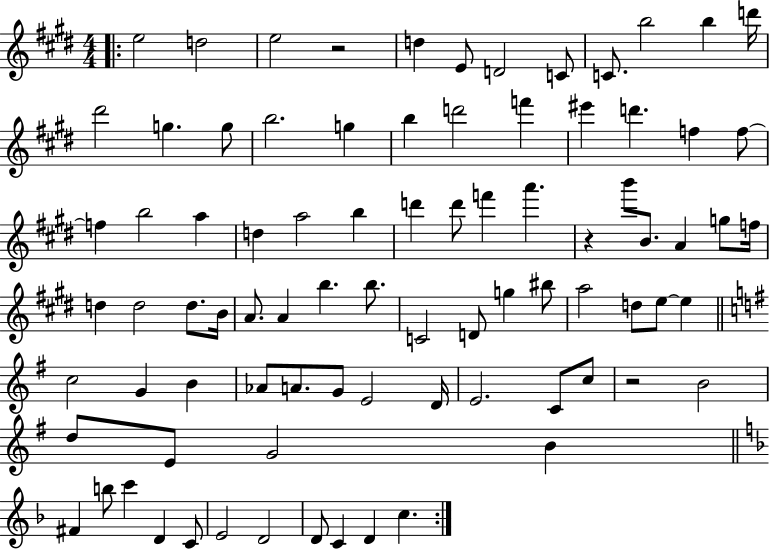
{
  \clef treble
  \numericTimeSignature
  \time 4/4
  \key e \major
  \repeat volta 2 { \bar ".|:" e''2 d''2 | e''2 r2 | d''4 e'8 d'2 c'8 | c'8. b''2 b''4 d'''16 | \break dis'''2 g''4. g''8 | b''2. g''4 | b''4 d'''2 f'''4 | eis'''4 d'''4. f''4 f''8~ | \break f''4 b''2 a''4 | d''4 a''2 b''4 | d'''4 d'''8 f'''4 a'''4. | r4 b'''8 b'8. a'4 g''8 f''16 | \break d''4 d''2 d''8. b'16 | a'8. a'4 b''4. b''8. | c'2 d'8 g''4 bis''8 | a''2 d''8 e''8~ e''4 | \break \bar "||" \break \key e \minor c''2 g'4 b'4 | aes'8 a'8. g'8 e'2 d'16 | e'2. c'8 c''8 | r2 b'2 | \break d''8 e'8 g'2 b'4 | \bar "||" \break \key f \major fis'4 b''8 c'''4 d'4 c'8 | e'2 d'2 | d'8 c'4 d'4 c''4. | }
}